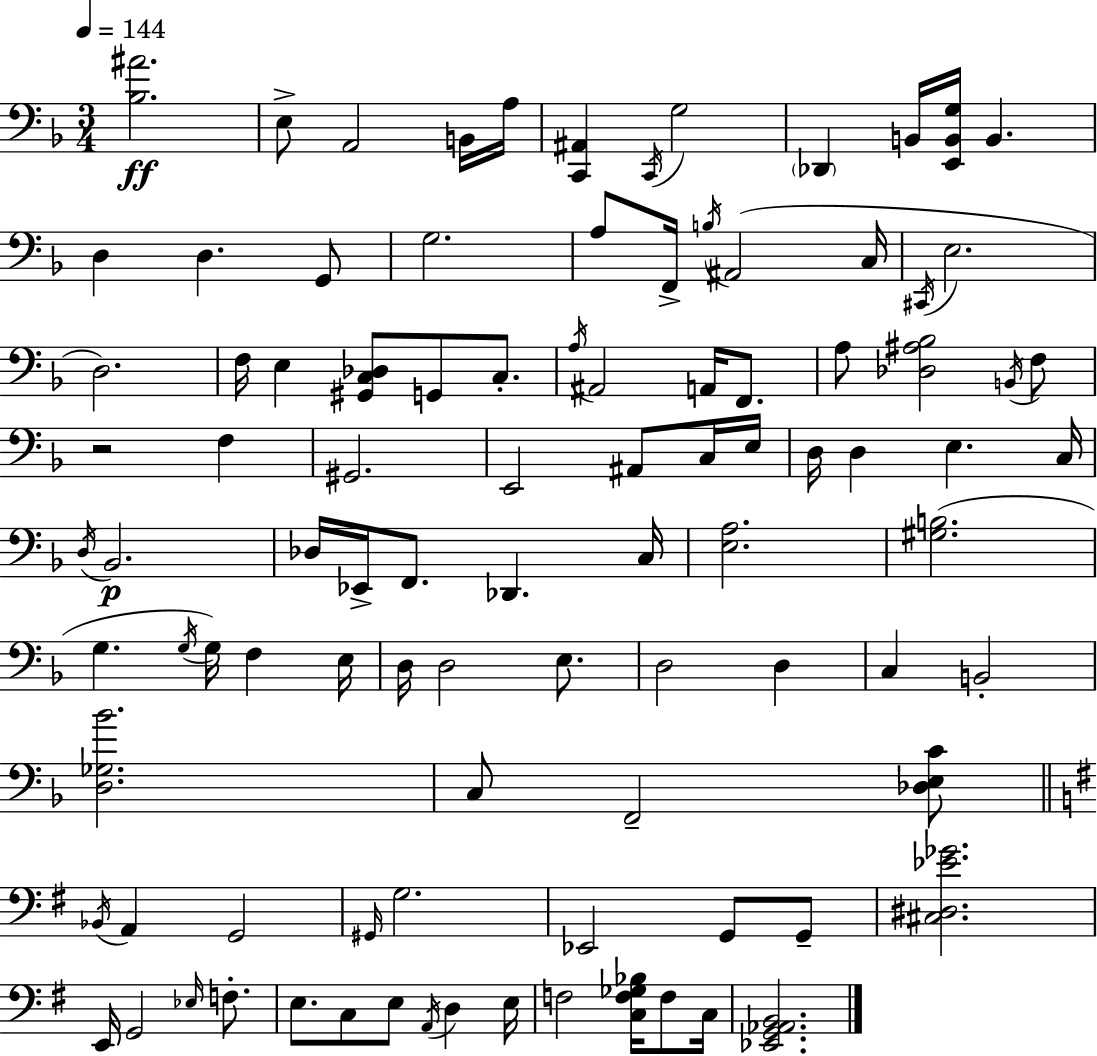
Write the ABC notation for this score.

X:1
T:
M:3/4
L:1/8
Q:1/4=144
K:Dm clef=bass
!ff![B,^A]6 | !accent!E, A,,4 =B,,/2 A,/2 | [C,,^A,,]2 {/C,,/2} G,4 | _D,,2 =B,,/2 [E,,=B,,G,]/2 =B,,3 |
D,2 D,3 G,, | G,6 | A, !accent!F,,/2 {/=B,/2} (^A,,4 C,/2 | {/^C,,/2} E,6 |
D,6) | F,/2 E,2 [^G,,C,_D,] =G,, .C,3/2 | {/A,/2} ^A,,4 =A,,/2 F,,3/2 | A, [_D,^A,B,]4 {/=B,,/2} F, |
z4 F,2 | ^G,,6 | E,,4 ^A,, C,/2 E,/2 | D,/2 D,2 E,3 C,/2 |
{/D,/2} !p!B,,6 | _D,/2 !accent!_E,,/2 F,,3/2 _D,,3 C,/2 | [E,A,]6 | ([^G,=B,]6 |
G,3 {/G,/2} G,/2) F,2 E,/2 | D,/2 D,4 E,3/2 | D,4 D,2 | C,2 .=B,,4 |
[D,_G,B]6 | C, !tenuto!F,,4 [_D,E,C] ||
K:G clef=bass
{/_B,,/2} A,,2 G,,4 | {^G,,/2} =G,6 | _E,,4 G,, !tenuto!G,, | [^C,^D,_E_G]6 |
E,,/2 G,,4 {_E,/2} .=F,3/2 | E,3/2 C, E, {/A,,/2} D,2 E,/2 | =F,4 [C,=F,_G,_B,]/2 =F, C,/2 | [_E,,G,,_A,,B,,]6 |]